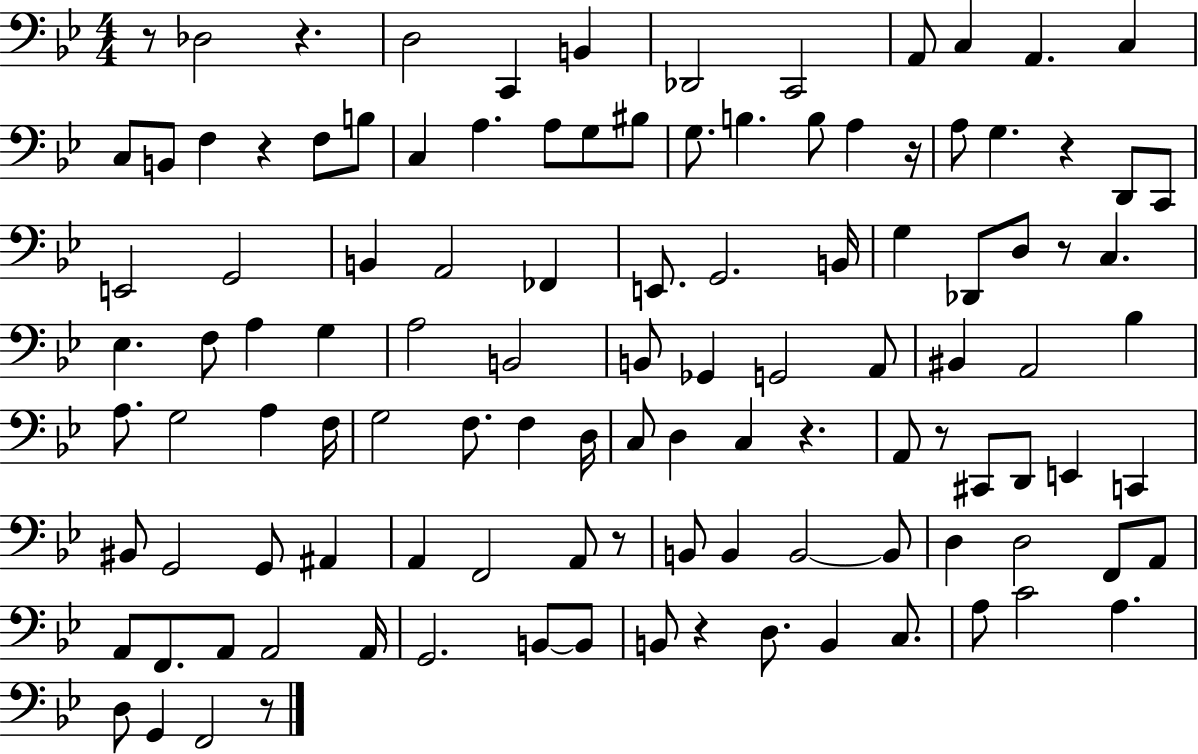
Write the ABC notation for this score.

X:1
T:
M:4/4
L:1/8
K:Bb clef=bass
z _D,4 z3 | D,4 C,,2 =B,,2 | _D,,4 C,,4 | A,, C,2 A,,3 C,2 |
C, =B,, F,2 z2 F, =B, | C,2 A,3 A, G, ^B, | G,3/2 =B,3 =B, A,2 z/2 | A, G,3 z2 D,, C,, |
=E,,4 G,,4 | =B,,2 A,,4 _F,,2 | =E,,3/2 G,,6 =B,,/2 | G,2 _D,, =D, z C,3 |
E,3 F, A,2 G,2 | A,4 =B,,4 | =B,, _G,,2 =G,,4 A,, | ^B,,2 A,,4 _B,2 |
A,3/2 G,4 A,2 F,/2 | G,4 F,3/2 F,2 D,/2 | C, D,2 C,2 z3 | A,, z ^C,, D,, =E,,2 =C,,2 |
^B,, G,,4 G,, ^A,,2 | A,,2 F,,4 A,, z | =B,, =B,,2 =B,,4- =B,, | D,2 D,4 F,, A,, |
A,, F,,3/2 A,, A,,4 A,,/2 | G,,6 =B,,- =B,, | =B,, z2 D,3/2 =B,,2 C,3/2 | A, C4 A,3 |
D, G,,2 F,,4 z |]